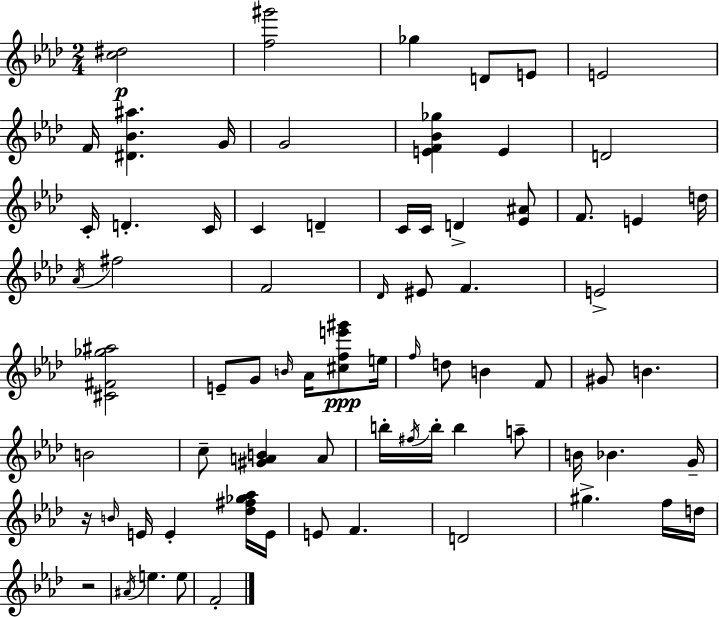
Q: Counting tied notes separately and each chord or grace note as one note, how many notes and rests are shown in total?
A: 74